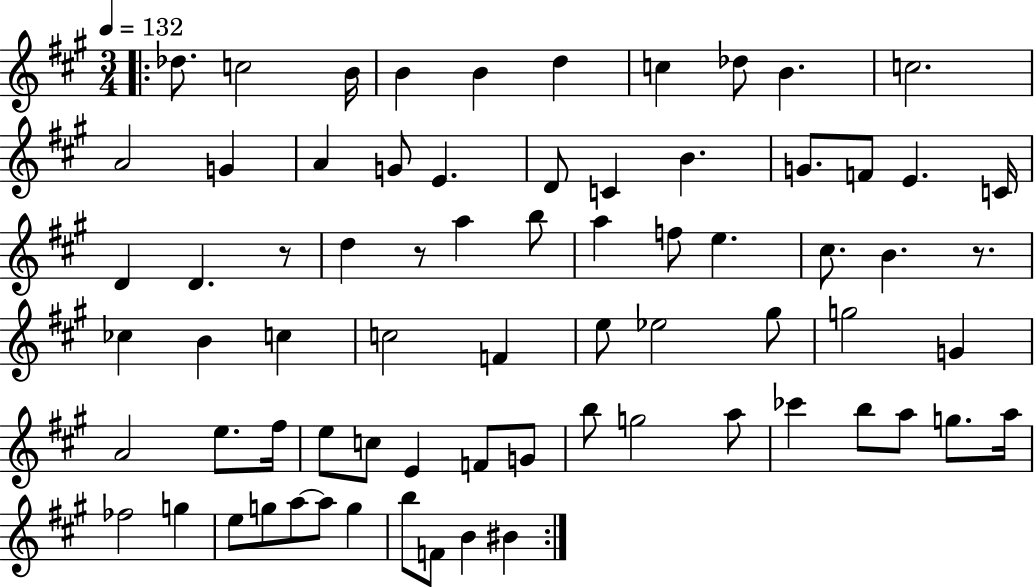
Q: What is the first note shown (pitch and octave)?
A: Db5